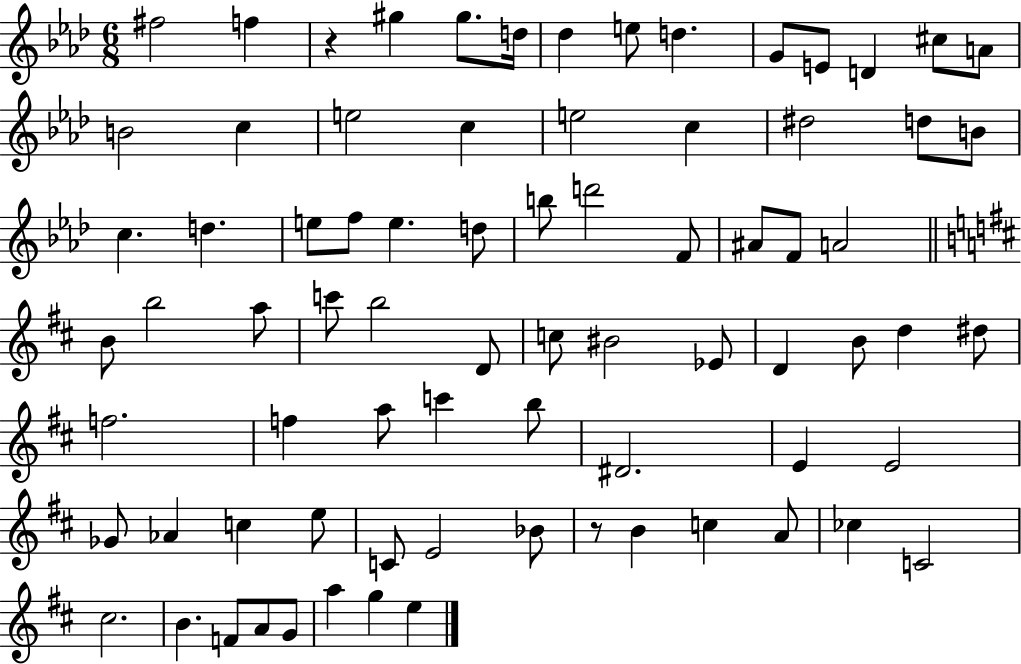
F#5/h F5/q R/q G#5/q G#5/e. D5/s Db5/q E5/e D5/q. G4/e E4/e D4/q C#5/e A4/e B4/h C5/q E5/h C5/q E5/h C5/q D#5/h D5/e B4/e C5/q. D5/q. E5/e F5/e E5/q. D5/e B5/e D6/h F4/e A#4/e F4/e A4/h B4/e B5/h A5/e C6/e B5/h D4/e C5/e B#4/h Eb4/e D4/q B4/e D5/q D#5/e F5/h. F5/q A5/e C6/q B5/e D#4/h. E4/q E4/h Gb4/e Ab4/q C5/q E5/e C4/e E4/h Bb4/e R/e B4/q C5/q A4/e Cb5/q C4/h C#5/h. B4/q. F4/e A4/e G4/e A5/q G5/q E5/q